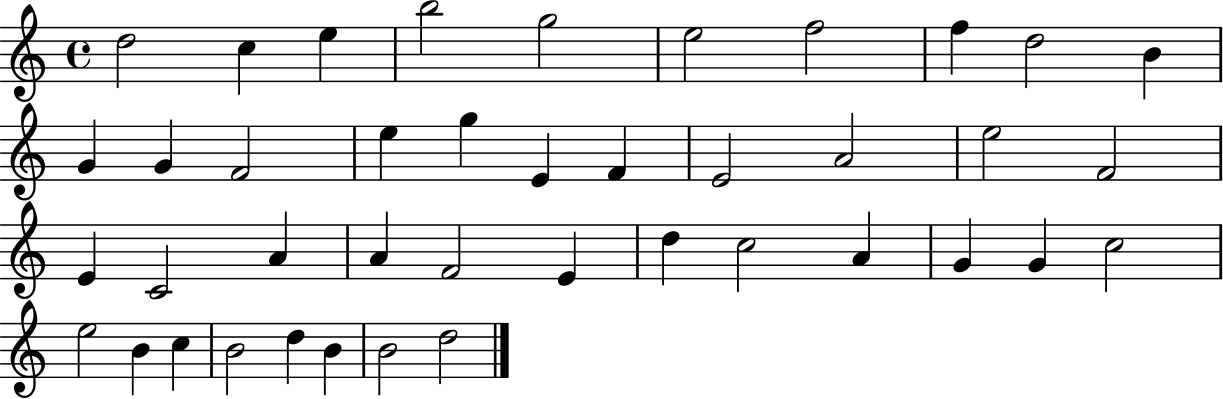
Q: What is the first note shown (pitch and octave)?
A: D5